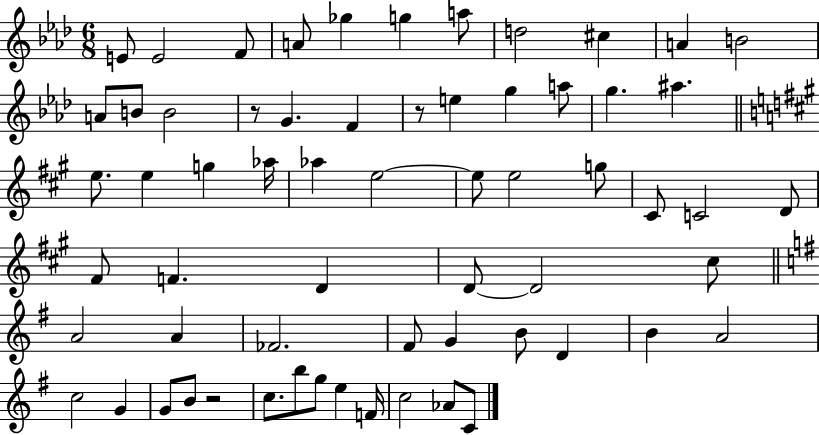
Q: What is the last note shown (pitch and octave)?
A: C4